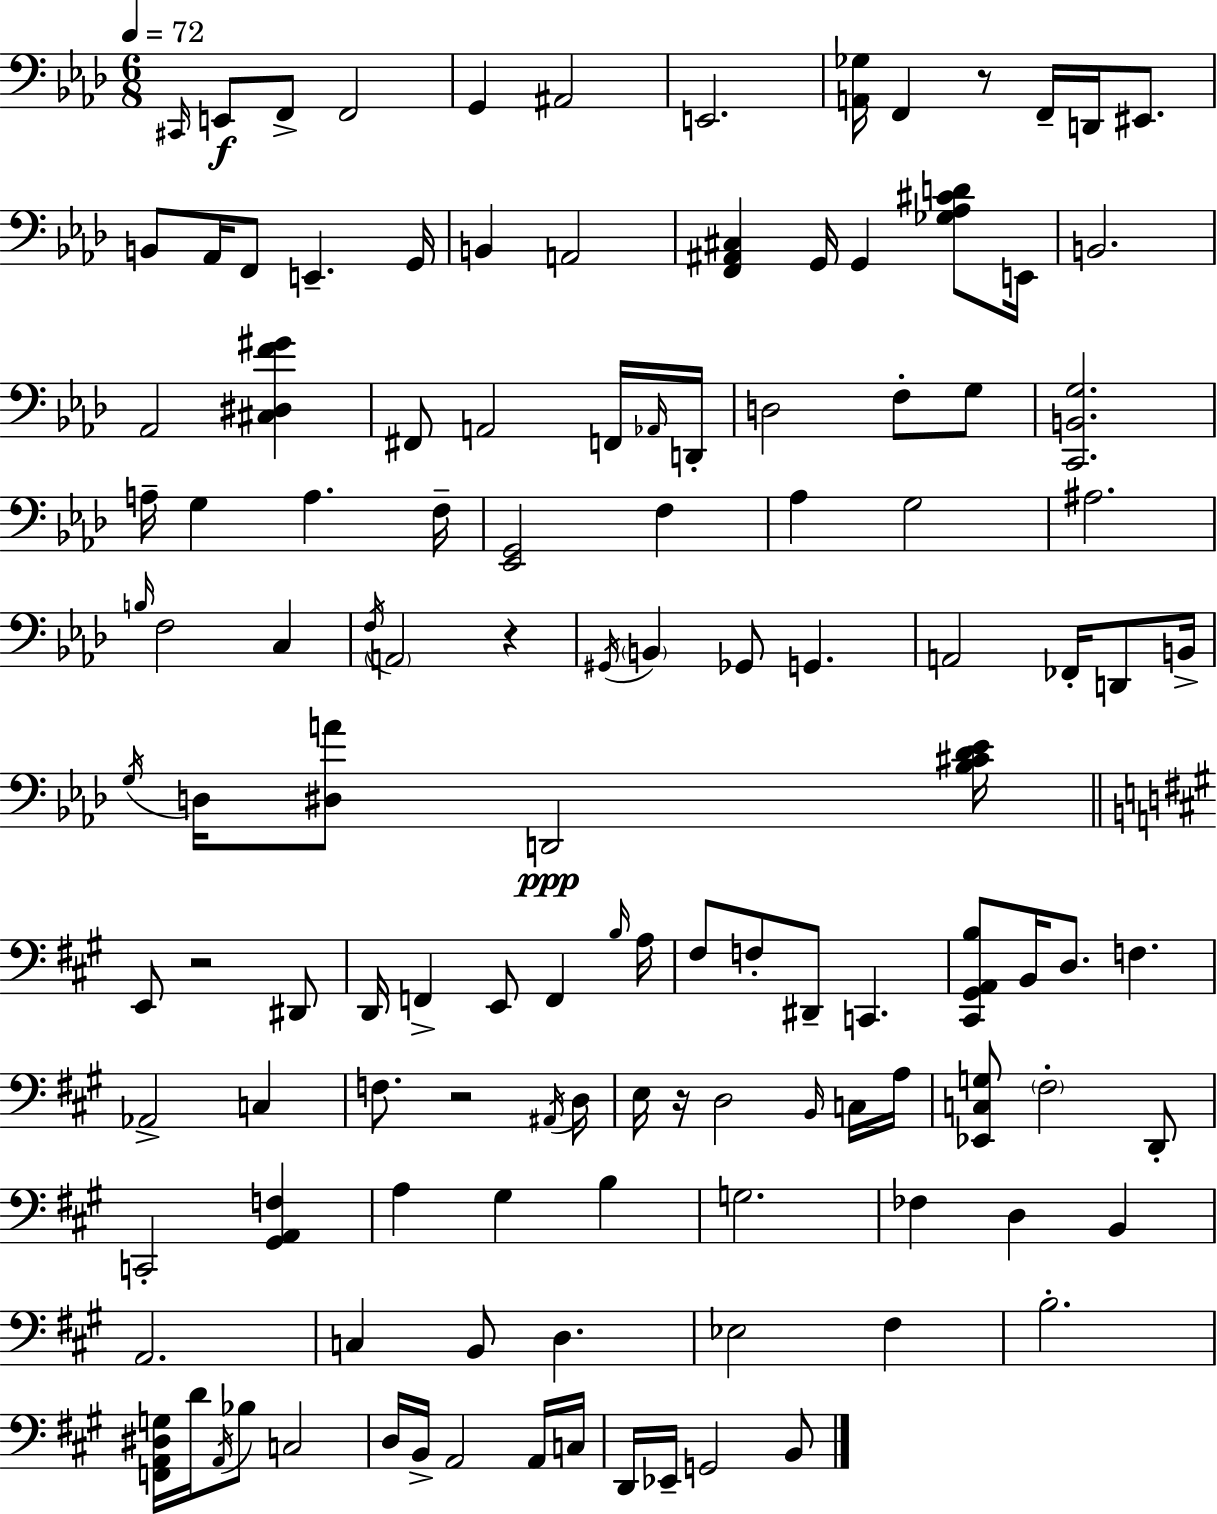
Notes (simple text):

{C#2/s} E2/e F2/e F2/h G2/q A#2/h E2/h. [A2,Gb3]/s F2/q R/e F2/s D2/s E#2/e. B2/e Ab2/s F2/e E2/q. G2/s B2/q A2/h [F2,A#2,C#3]/q G2/s G2/q [Gb3,Ab3,C#4,D4]/e E2/s B2/h. Ab2/h [C#3,D#3,F4,G#4]/q F#2/e A2/h F2/s {Ab2/s} D2/s D3/h F3/e G3/e [C2,B2,G3]/h. A3/s G3/q A3/q. F3/s [Eb2,G2]/h F3/q Ab3/q G3/h A#3/h. {B3/s} F3/h C3/q {F3/s} A2/h R/q {G#2/s} B2/q Gb2/e G2/q. A2/h Fb2/s D2/e B2/s {G3/s} D3/s [D#3,A4]/e D2/h [Bb3,C#4,Db4,Eb4]/s E2/e R/h D#2/e D2/s F2/q E2/e F2/q {B3/s} A3/s F#3/e F3/e D#2/e C2/q. [C#2,G#2,A2,B3]/e B2/s D3/e. F3/q. Ab2/h C3/q F3/e. R/h {A#2/s} D3/s E3/s R/s D3/h {B2/s} C3/s A3/s [Eb2,C3,G3]/e F#3/h D2/e C2/h [G#2,A2,F3]/q A3/q G#3/q B3/q G3/h. Fb3/q D3/q B2/q A2/h. C3/q B2/e D3/q. Eb3/h F#3/q B3/h. [F2,A2,D#3,G3]/s D4/s {A2/s} Bb3/e C3/h D3/s B2/s A2/h A2/s C3/s D2/s Eb2/s G2/h B2/e